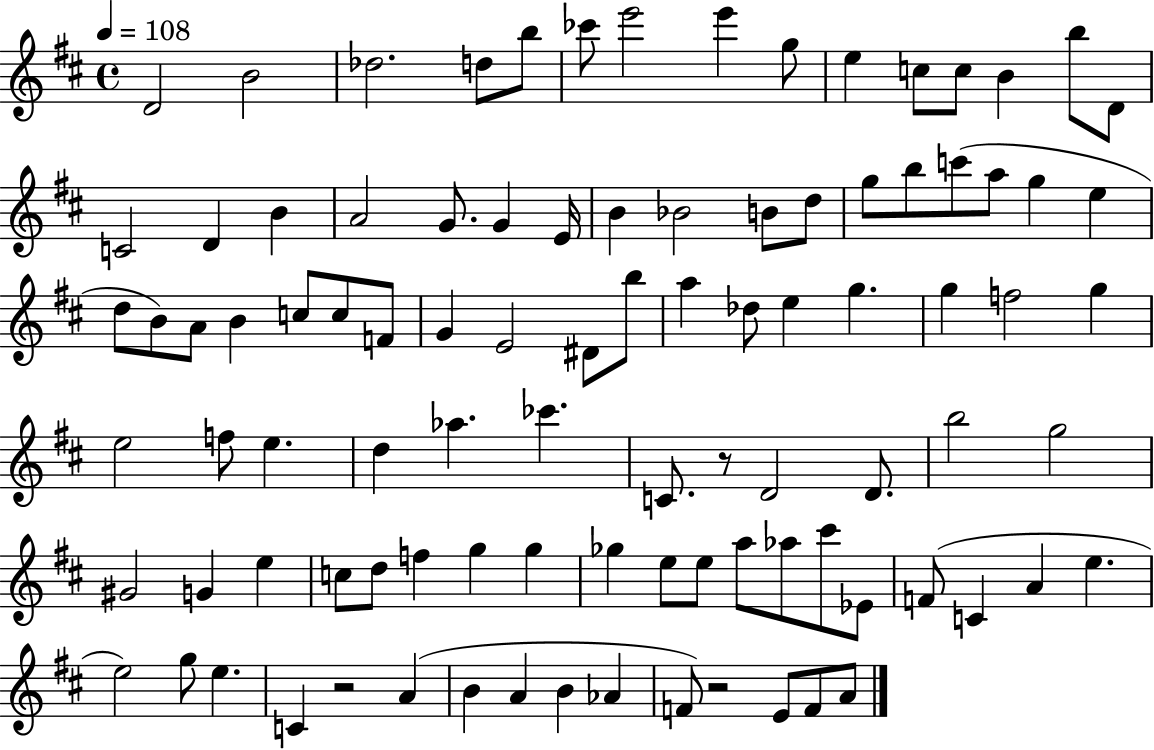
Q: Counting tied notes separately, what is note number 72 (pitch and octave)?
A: E5